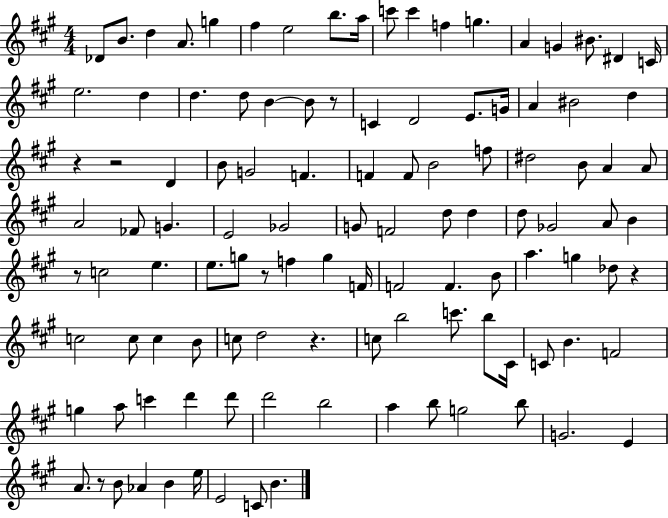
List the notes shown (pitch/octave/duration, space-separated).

Db4/e B4/e. D5/q A4/e. G5/q F#5/q E5/h B5/e. A5/s C6/e C6/q F5/q G5/q. A4/q G4/q B#4/e. D#4/q C4/s E5/h. D5/q D5/q. D5/e B4/q B4/e R/e C4/q D4/h E4/e. G4/s A4/q B#4/h D5/q R/q R/h D4/q B4/e G4/h F4/q. F4/q F4/e B4/h F5/e D#5/h B4/e A4/q A4/e A4/h Fb4/e G4/q. E4/h Gb4/h G4/e F4/h D5/e D5/q D5/e Gb4/h A4/e B4/q R/e C5/h E5/q. E5/e. G5/e R/e F5/q G5/q F4/s F4/h F4/q. B4/e A5/q. G5/q Db5/e R/q C5/h C5/e C5/q B4/e C5/e D5/h R/q. C5/e B5/h C6/e. B5/e C#4/s C4/e B4/q. F4/h G5/q A5/e C6/q D6/q D6/e D6/h B5/h A5/q B5/e G5/h B5/e G4/h. E4/q A4/e. R/e B4/e Ab4/q B4/q E5/s E4/h C4/e B4/q.